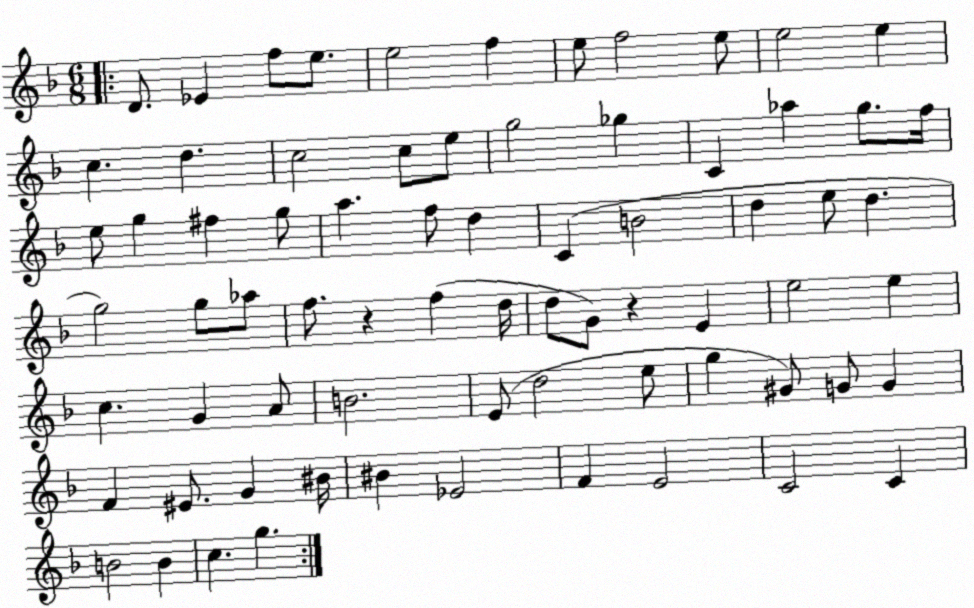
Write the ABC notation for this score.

X:1
T:
M:6/8
L:1/8
K:F
|: D3/2 _E2 f =e3/2 | e4 f2 | e f4 e | e4 e2 |
c3 d3 | c4 c e | g4 _g2 | C2 _a2 g3/2 f/2 |
e g2 ^f2 g | a3 f d2 | (C2 =B4 | d2 e d3 |
g4) g _a | f3/2 z2 (f2 d/2 | d G) z2 E2 | e4 e2 |
c3 G2 A | =B6 | (E d4 e | g2 ^G) =G =G2 |
F2 ^E3/2 G2 ^B/2 | ^B2 _E4 | F2 E4 | C4 C2 |
=B4 =B2 | c3 g3 :|